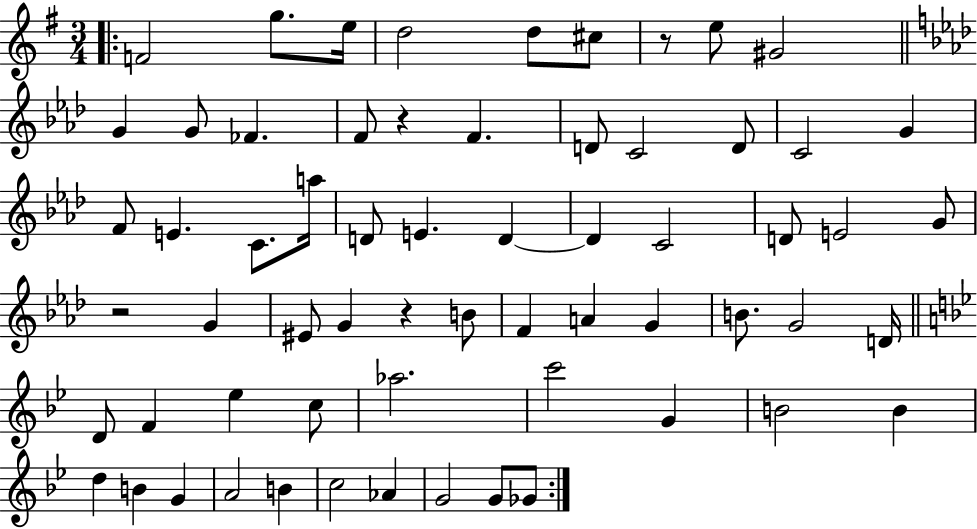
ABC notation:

X:1
T:
M:3/4
L:1/8
K:G
|: =F4 g3/2 e/2 | d4 d ^c | z e ^G4 ||
K:Ab
G2 G _F3 | F z2 F3 | =D C4 =D | C4 G2 |
F =E3 C3/2 =a/2 | =D =E3 =D2- | =D2 C4 | =D =E4 G |
z4 G2 | ^E G2 z2 =B | F2 =A2 G2 | =B3/2 G4 =D/2 ||
K:Bb
D F2 e2 c | _a6 | c'4 G2 | =B4 =B2 |
d2 =B2 G2 | A4 =B2 | c4 _A2 | G4 G _G :|